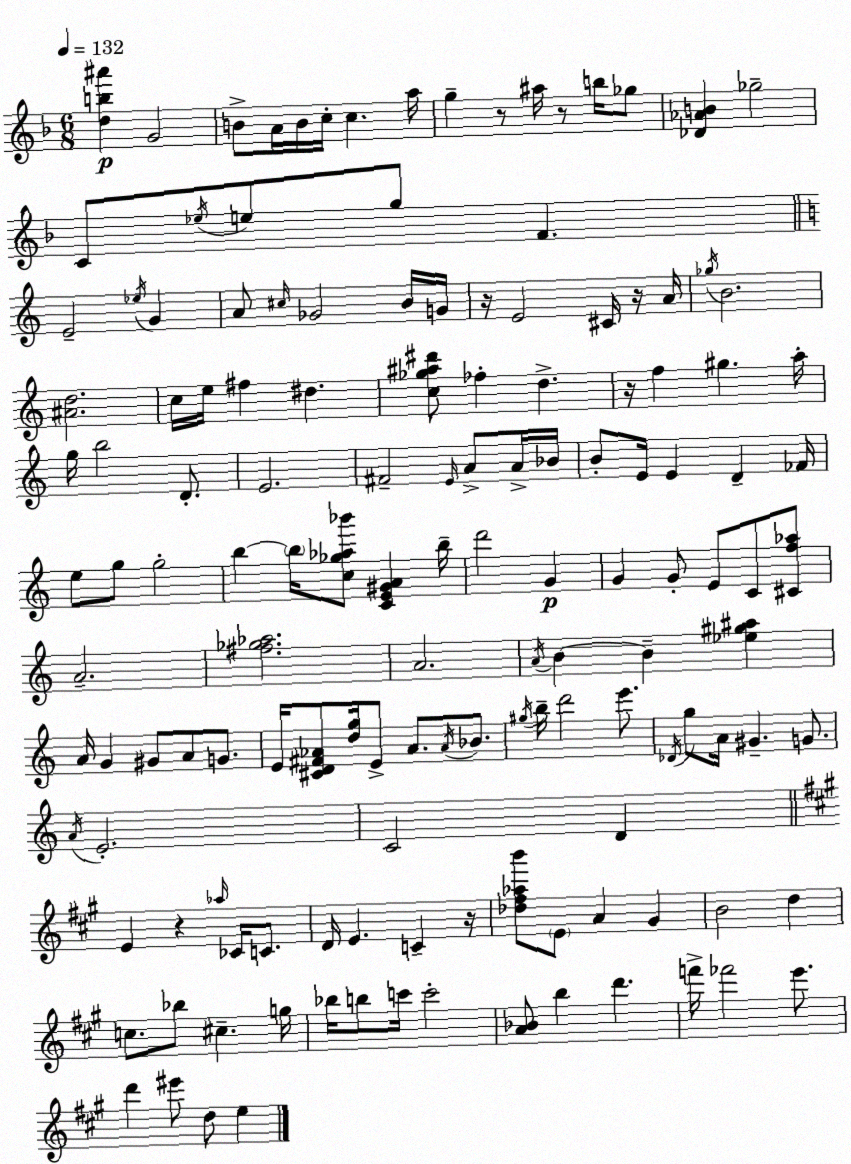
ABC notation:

X:1
T:
M:6/8
L:1/8
Q:1/4=132
K:Dm
!p![d=b^a']2 G4 | !accent!=B A/2 =B/2 .c/2 c3 a/2 | !tenuto!g2 z ^a/2 z =b/2 _g | [_D_A=B]2 !tenuto!_g4 |
C {/_e/2} =e g F3 ||
K:C
!tenuto!E4 {/_e/2} G2 | A {^c/2} _G4 B/2 =G/2 | z/2 E4 ^C/2 z/2 A/2 | {/_g/2} B6 |
[^Ad]6 | c/2 e/2 ^f2 ^d3 | [c_g^a^d'] ._f2 !accent!=d3 | z/2 f2 ^g3 .a/2 |
g/2 b4 .D3/2 | E6 | !tenuto!^F4 {E/2} !accent!A !accent!A/2 _B/2 | .B E/2 E2 !tenuto!D2 _F/2 |
e g .g4 | b2- b/2 [c_g_a_b'] [CE^G=A]2 !tenuto!=b/2 | d'4 !p!G2 | G2 .G E C [^Cf_a] |
!tenuto!A6 | [^f_g_a]6 | A6 | {/A/2} B2- !tenuto!B2 [_e^g^a]2 |
A/2 G2 ^G A =G3/2 | E/2 [^CD^F_A] [dg]/2 !accent!E _A3/2 {/_A/2} _B3/2 | {/^g/2} !tenuto!b/2 d'4 e'3/2 | {/_D/2} g A/2 !tenuto!^G3 =G3/2 |
{/A/2} .E6 | C4 D2 ||
K:A
E2 z2 {_a/2} _C/2 =C3/2 | D/2 E3 !tenuto!=C2 z/2 | [_df_ab'] E =A2 G2 | B4 d2 |
=c3/2 _b !tenuto!^c3 =g/2 | _b/2 =b =c'/2 .=c'4 | [A_B] =b2 d'3 | !accent!=f'/2 _f'4 e'3/2 |
d'2 ^e' d =e2 |]